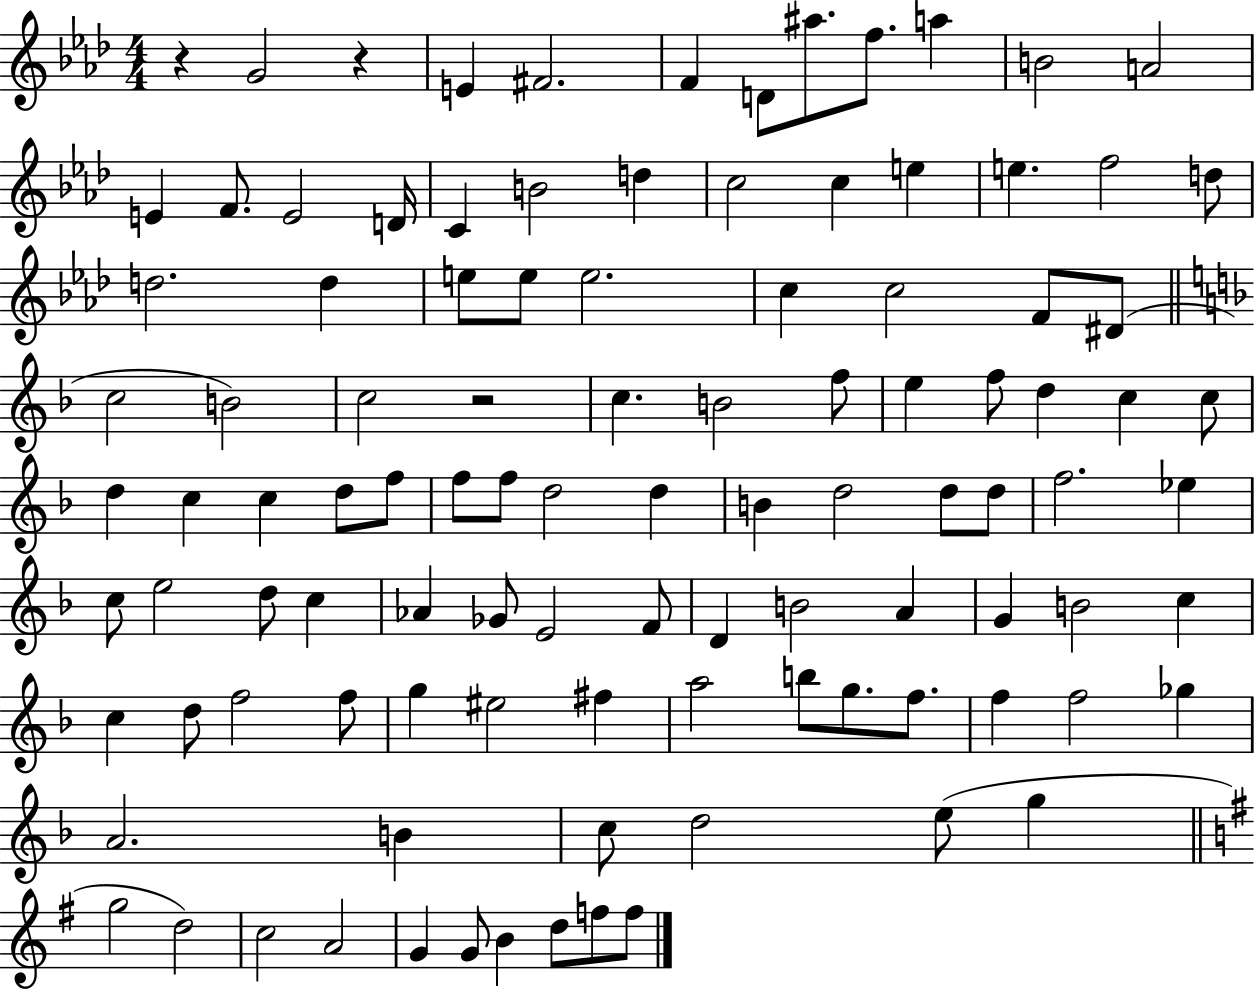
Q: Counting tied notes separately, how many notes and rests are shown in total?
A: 105